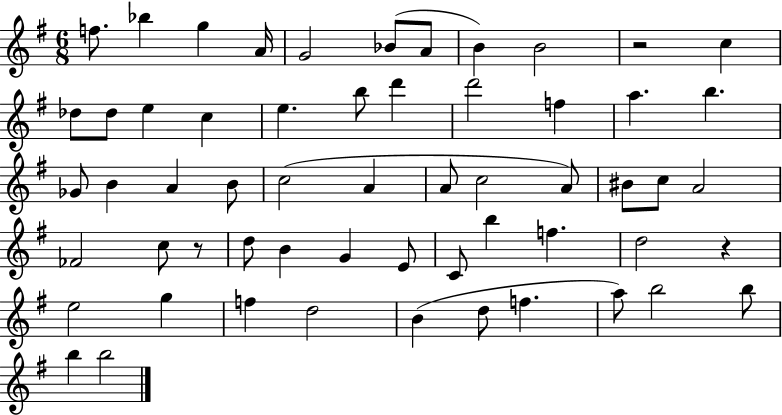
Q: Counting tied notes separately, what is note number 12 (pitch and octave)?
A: Db5